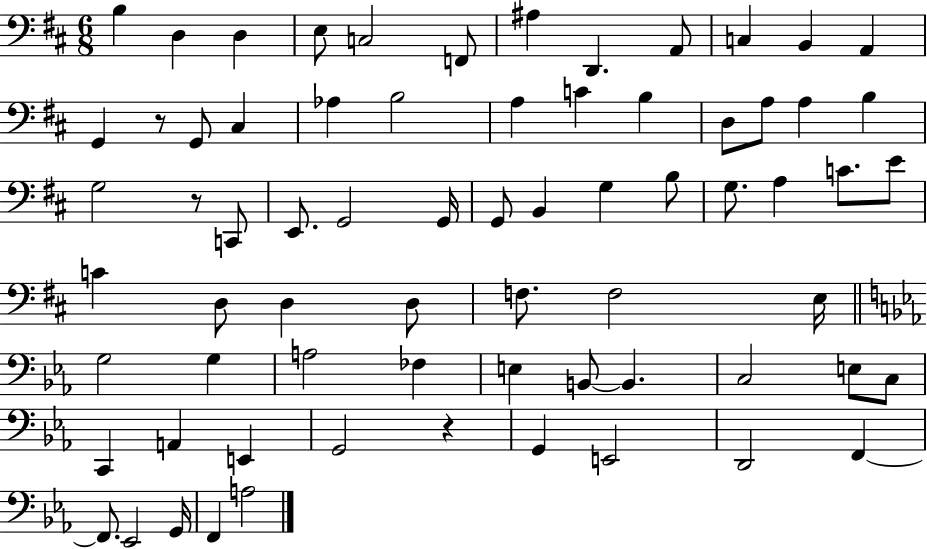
{
  \clef bass
  \numericTimeSignature
  \time 6/8
  \key d \major
  b4 d4 d4 | e8 c2 f,8 | ais4 d,4. a,8 | c4 b,4 a,4 | \break g,4 r8 g,8 cis4 | aes4 b2 | a4 c'4 b4 | d8 a8 a4 b4 | \break g2 r8 c,8 | e,8. g,2 g,16 | g,8 b,4 g4 b8 | g8. a4 c'8. e'8 | \break c'4 d8 d4 d8 | f8. f2 e16 | \bar "||" \break \key ees \major g2 g4 | a2 fes4 | e4 b,8~ b,4. | c2 e8 c8 | \break c,4 a,4 e,4 | g,2 r4 | g,4 e,2 | d,2 f,4~ | \break f,8. ees,2 g,16 | f,4 a2 | \bar "|."
}